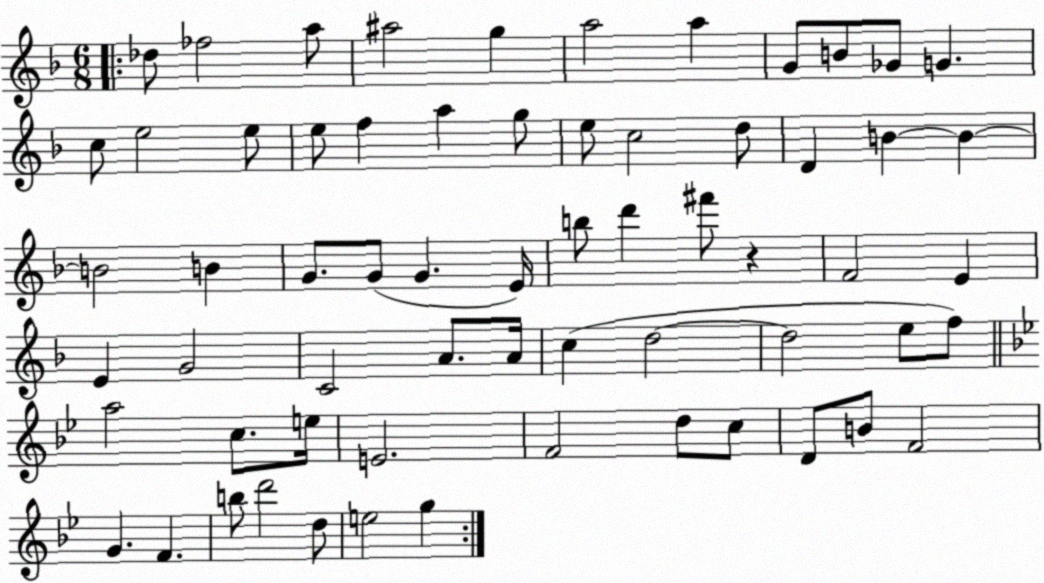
X:1
T:
M:6/8
L:1/8
K:F
|: _d _f4 a | ^a4 g2 | a4 a2 | G =B _G =G3 |
c e4 e | e f2 a2 g | e c4 d | D2 =B2- =B2- |
=B4 =B2 | G3/2 (G G3 E/2) | =b d'2 ^f' z2 | F4 E2 |
E2 G4 | C4 A3/2 A/2 | (c2 d4- | d4 e f) ||
K:Bb
a4 c3/2 =e/2 | =E6 | F4 d c | D =B F4 |
G3 F3 | =b d'4 d | =e4 g2 :|